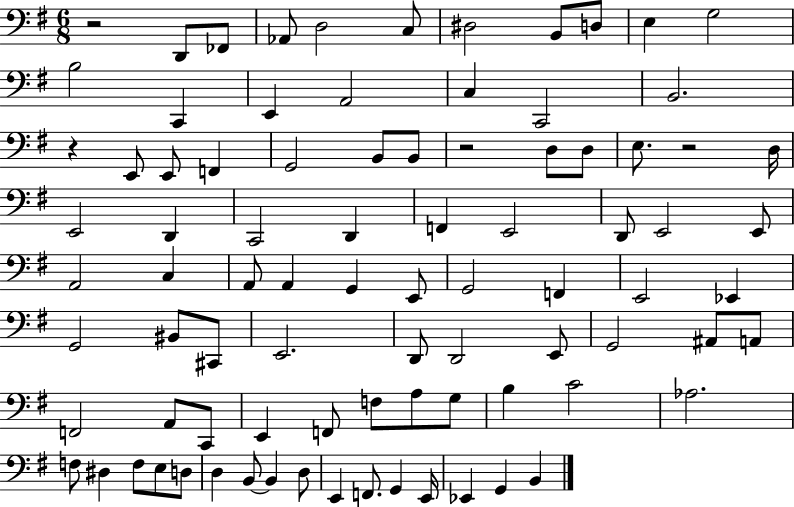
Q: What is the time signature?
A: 6/8